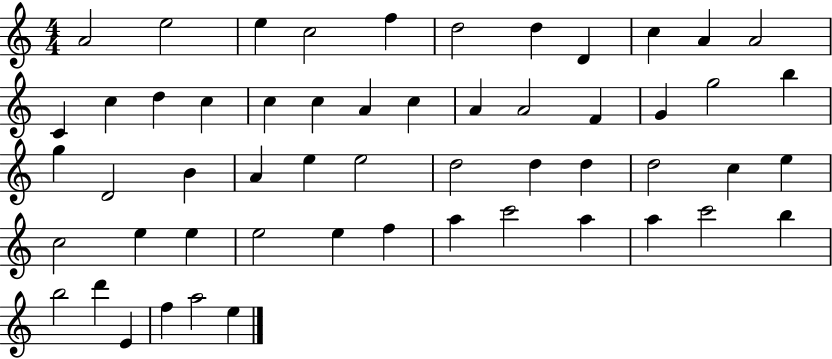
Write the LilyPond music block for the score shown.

{
  \clef treble
  \numericTimeSignature
  \time 4/4
  \key c \major
  a'2 e''2 | e''4 c''2 f''4 | d''2 d''4 d'4 | c''4 a'4 a'2 | \break c'4 c''4 d''4 c''4 | c''4 c''4 a'4 c''4 | a'4 a'2 f'4 | g'4 g''2 b''4 | \break g''4 d'2 b'4 | a'4 e''4 e''2 | d''2 d''4 d''4 | d''2 c''4 e''4 | \break c''2 e''4 e''4 | e''2 e''4 f''4 | a''4 c'''2 a''4 | a''4 c'''2 b''4 | \break b''2 d'''4 e'4 | f''4 a''2 e''4 | \bar "|."
}